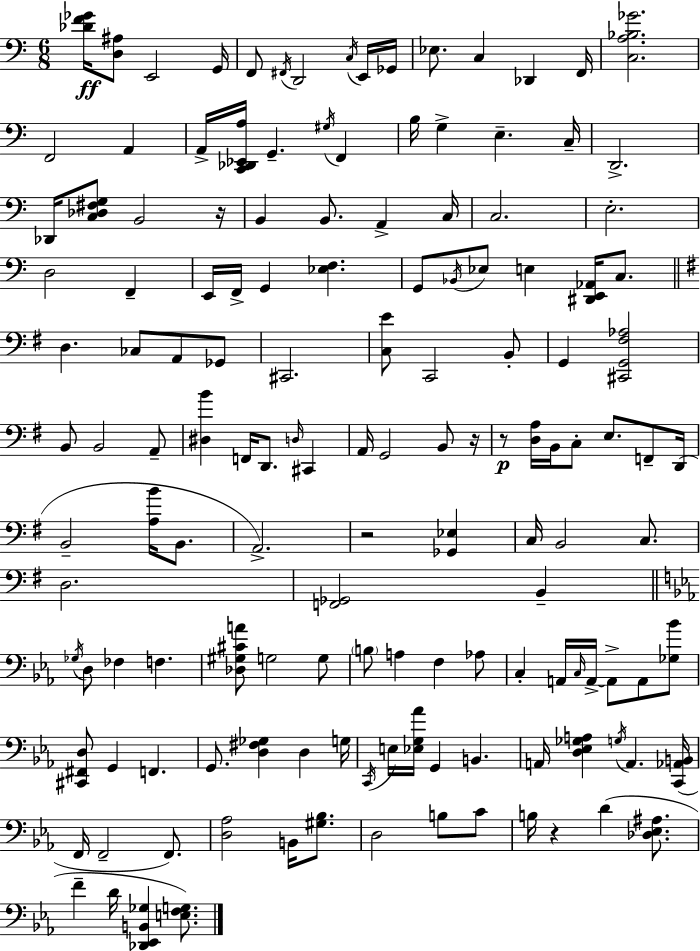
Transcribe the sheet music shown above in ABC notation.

X:1
T:
M:6/8
L:1/8
K:C clef=bass
!ff![_DF_G]/2 [=D,^A,] E,,4 =G,,/2 | F,, {/^F,,/2} D,,4 {/C,/2} E,,/2 _G,,/2 | _E,3/2 C,2 _D,,2 F,,/2 | [C,A,_B,_G]6 |
F,,4 A,,2 | !accent!A,,/2 [C,,_D,,_E,,A,]/2 !tenuto!G,,3 {/^G,/2} F,,2 | B,/2 !accent!G,2 !tenuto!E,3 !tenuto!C,/2 | !accent!D,,6 |
_D,,/2 [C,_D,^F,G,] B,,4 z/2 | B,,2 B,,3/2 !accent!A,,2 C,/2 | C,6 | .E,6 |
D,4 !tenuto!F,,2 | E,,/2 !accent!F,,/2 G,,2 [_E,F,]3 | G,, {/_B,,/2} _E, =E,2 [^D,,=E,,_A,,]/2 C,3/2 ||
K:G clef=bass
D,3 _C, A,, _G,, | ^C,,6 | [C,E] C,,4 .B,, | G,,2 [^C,,G,,F,_A,]4 |
B,, B,,4 !tenuto!A,, | [^D,B]2 =F,,/2 =D,,3/2 {=D,/2} ^C,,2 | A,,/2 G,,4 B,, z/2 | !p!z [D,A,]/2 B,,/2 .C, E,3/2 !tenuto!=F,, (D,,/2 |
!tenuto!B,,4 [A,B]/2 B,,3/2 | !accent!A,,6) | z4 [_G,,_E,]2 | C,/2 B,,4 C,3/2 |
D,6 | [=F,,_G,,]4 !tenuto!B,,2 ||
K:Cm clef=bass
{/_G,/2} D, _F,2 =F,3 | [_D,^G,^C=A] =G,4 =G, | =B, =A,2 F,2 _A, | .C,2 =A,,/2 {C,/2} !accent!=A,,/2- !accent!=A,, =A,, [_G,B] |
[^C,,^F,,D,] G,,2 =F,,3 | G,,3/2 [D,^F,_G,]2 D,2 =G,/2 | {/C,,/2} =E,/2 [_E,G,A]/2 G,,2 =B,,3 | =A,,/2 [D,E,_G,=A,]2 {/=G,/2} =A,,3 ([C,,_A,,=B,,]/2 |
F,,/2 !tenuto!F,,4 F,,3/2) | [D,A,]4 =B,,/2 [^G,_B,]3/2 | D,4 =B, C | =B,/2 z2 (D2 [_D,E,^A,]3/2 |
!tenuto!F2 D/2 [_D,,E,,=B,,_G,]2 [=E,F,=G,]3/2) |]